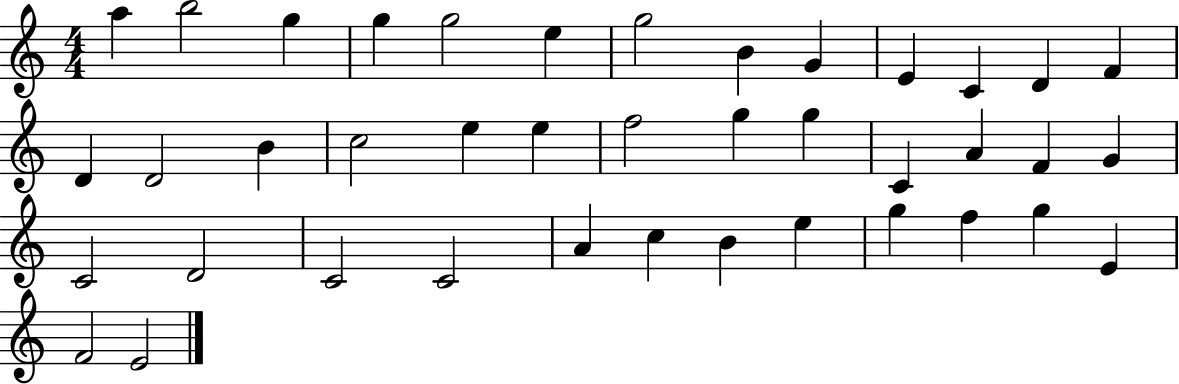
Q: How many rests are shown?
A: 0